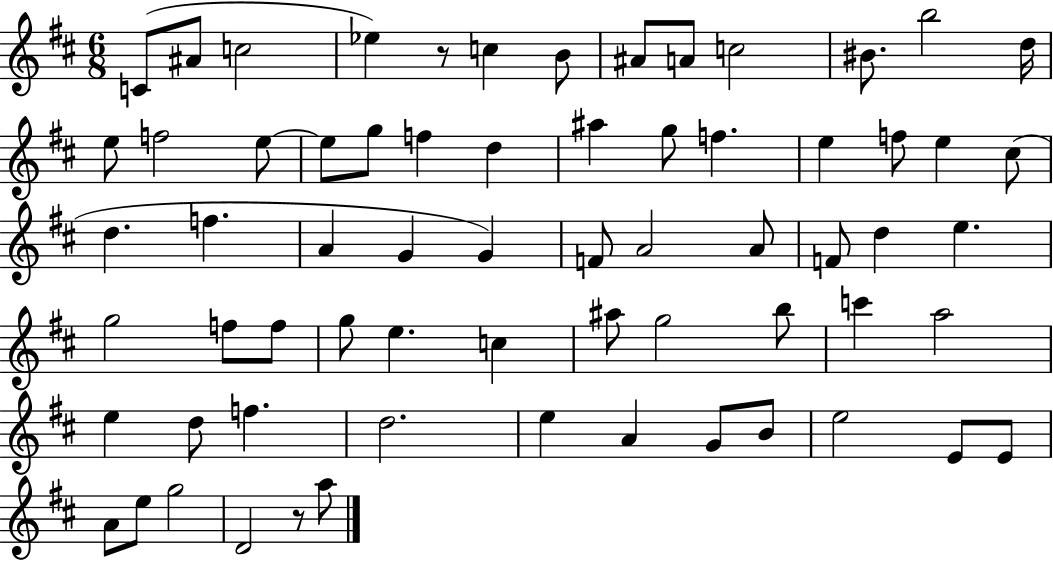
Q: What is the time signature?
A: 6/8